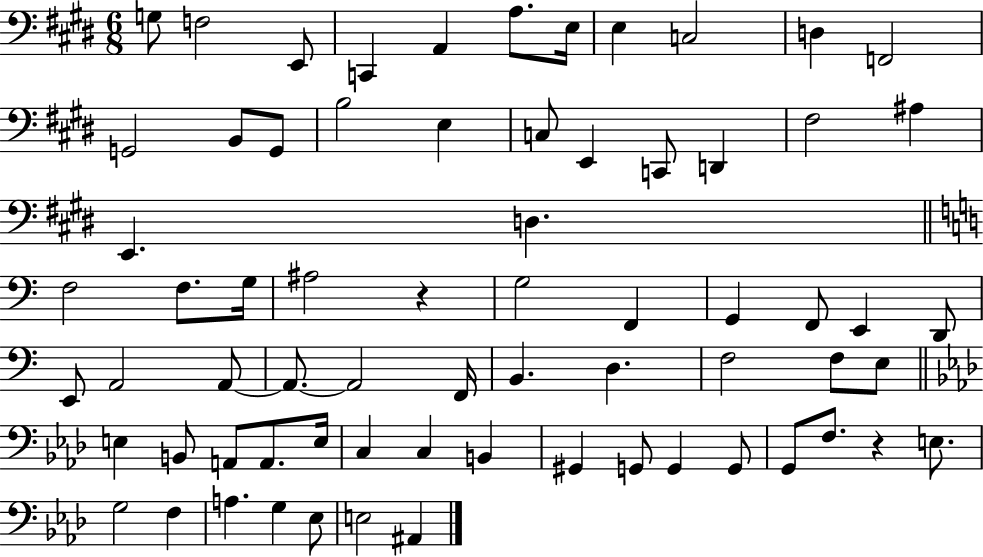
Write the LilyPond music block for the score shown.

{
  \clef bass
  \numericTimeSignature
  \time 6/8
  \key e \major
  g8 f2 e,8 | c,4 a,4 a8. e16 | e4 c2 | d4 f,2 | \break g,2 b,8 g,8 | b2 e4 | c8 e,4 c,8 d,4 | fis2 ais4 | \break e,4. d4. | \bar "||" \break \key c \major f2 f8. g16 | ais2 r4 | g2 f,4 | g,4 f,8 e,4 d,8 | \break e,8 a,2 a,8~ | a,8.~ a,2 f,16 | b,4. d4. | f2 f8 e8 | \break \bar "||" \break \key aes \major e4 b,8 a,8 a,8. e16 | c4 c4 b,4 | gis,4 g,8 g,4 g,8 | g,8 f8. r4 e8. | \break g2 f4 | a4. g4 ees8 | e2 ais,4 | \bar "|."
}